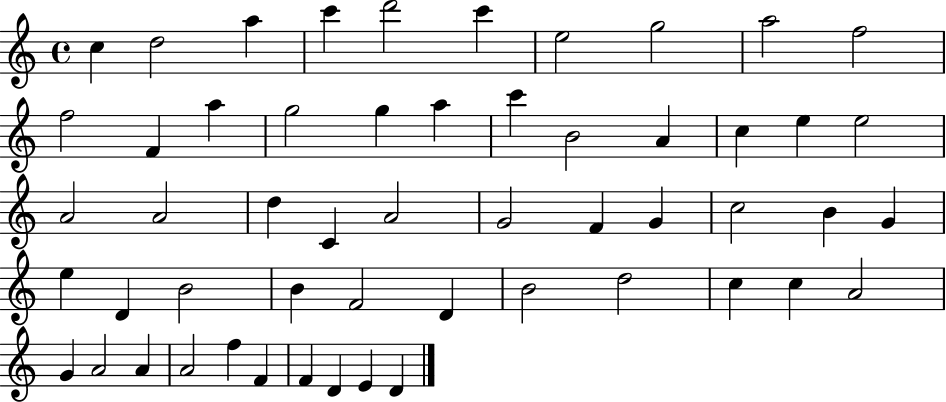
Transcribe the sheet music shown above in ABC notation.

X:1
T:
M:C
L:1/8
K:C
c2 d4 a2 | c'2 d'4 c'2 | e4 g4 | a4 f4 |
f4 F2 a2 | g4 g2 a2 | c'2 B4 A2 | c2 e2 e4 |
A4 A4 | d2 C2 A4 | G4 F2 G2 | c4 B2 G2 |
e2 D2 B4 | B2 F4 D2 | B4 d4 | c2 c2 A4 |
G2 A4 A2 | A4 f2 F2 | F2 D2 E2 D2 |]